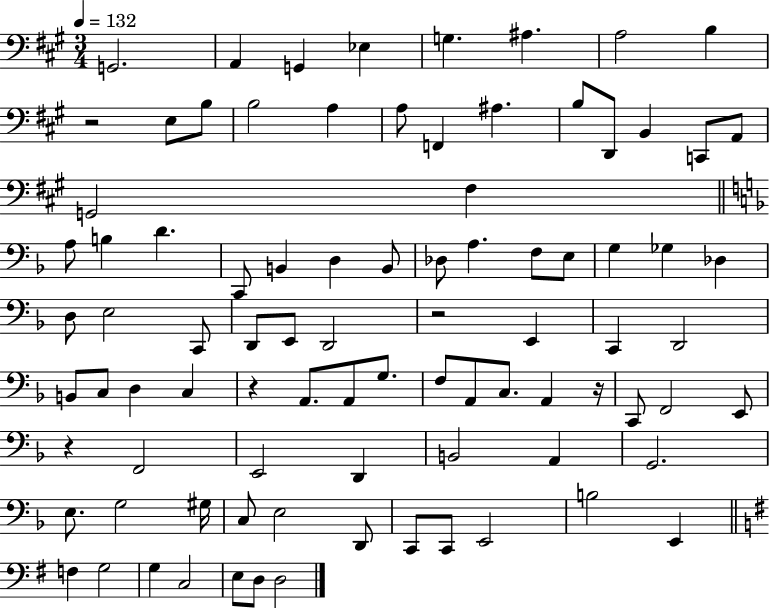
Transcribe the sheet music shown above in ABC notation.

X:1
T:
M:3/4
L:1/8
Q:1/4=132
K:A clef=bass
=G,,6 | A,,2 =G,,2 _E,2 | =G,3 ^A,3 | A,4 B,2 |
z4 E, B, | B,4 A,2 | A, =F,,2 ^A,3 | B, D,, B,,2 =C,, A,, |
=G,,4 F,2 ||
K:F clef=bass
A, =B,2 D3 | C,, =B,,2 D,2 =B,, | _D, A,3 F, E, | G,2 _G,2 _D,2 |
D, E,4 C,, | D,, E,, D,,4 | z4 E,,2 | C,,2 D,,4 |
=B,, C, D,2 C,2 | z2 A,,3/2 A,, G,3/2 | F, A,, C,3/2 A,,2 z/2 | C,, F,,4 E,, |
z2 F,,4 | E,,4 D,,2 | =B,,4 A,,2 | G,,6 |
E,3/2 G,4 ^G,/2 | C, E,4 D,, | C,, C,, E,,4 | =B,4 E,,2 ||
K:Em clef=bass
=F,2 G,4 | G,2 C,4 | E, D, D,4 |]